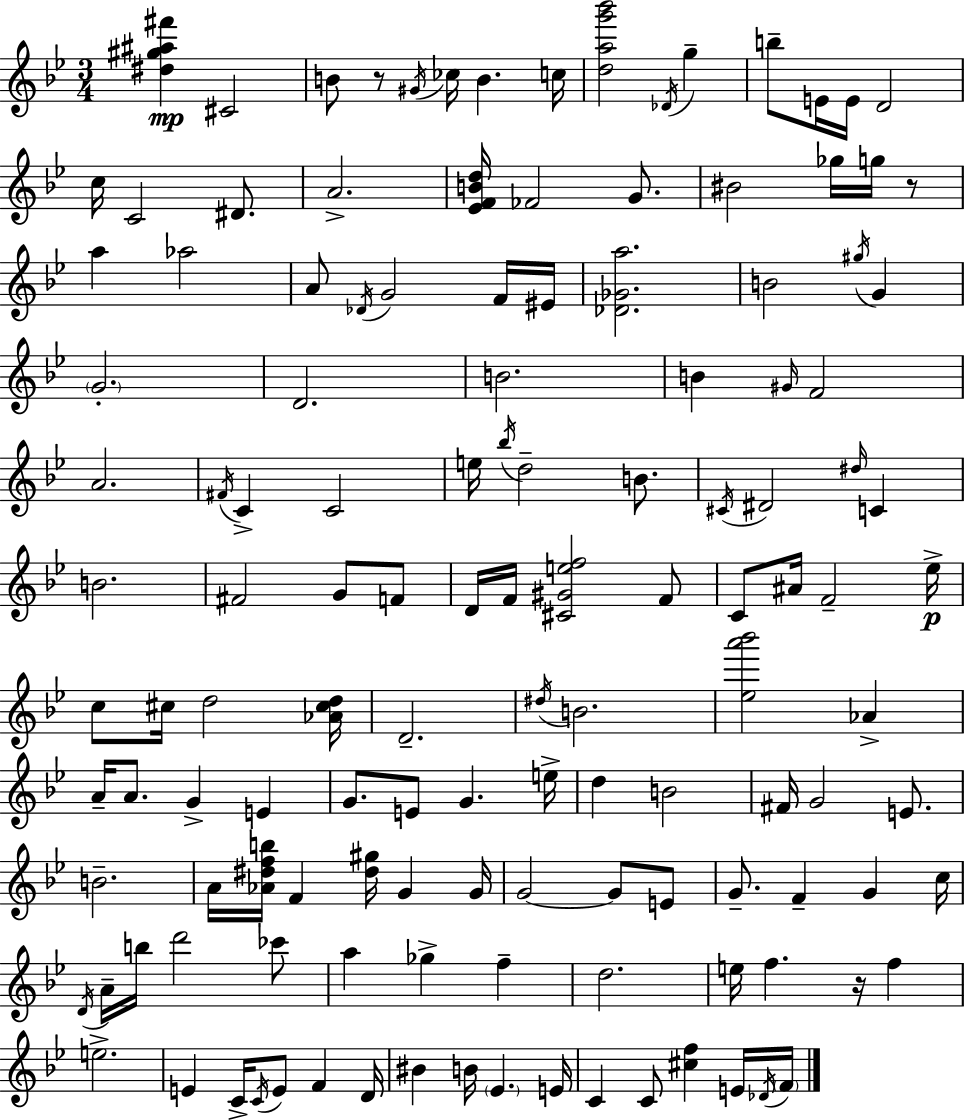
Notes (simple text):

[D#5,G#5,A#5,F#6]/q C#4/h B4/e R/e {G#4/s} Cb5/s B4/q. C5/s [D5,A5,G6,Bb6]/h {Db4/s} G5/q B5/e E4/s E4/s D4/h C5/s C4/h D#4/e. A4/h. [Eb4,F4,B4,D5]/s Fb4/h G4/e. B#4/h Gb5/s G5/s R/e A5/q Ab5/h A4/e {Db4/s} G4/h F4/s E#4/s [Db4,Gb4,A5]/h. B4/h {G#5/s} G4/q G4/h. D4/h. B4/h. B4/q {G#4/s} F4/h A4/h. {F#4/s} C4/q C4/h E5/s {Bb5/s} D5/h B4/e. {C#4/s} D#4/h {D#5/s} C4/q B4/h. F#4/h G4/e F4/e D4/s F4/s [C#4,G#4,E5,F5]/h F4/e C4/e A#4/s F4/h Eb5/s C5/e C#5/s D5/h [Ab4,C#5,D5]/s D4/h. {D#5/s} B4/h. [Eb5,A6,Bb6]/h Ab4/q A4/s A4/e. G4/q E4/q G4/e. E4/e G4/q. E5/s D5/q B4/h F#4/s G4/h E4/e. B4/h. A4/s [Ab4,D#5,F5,B5]/s F4/q [D#5,G#5]/s G4/q G4/s G4/h G4/e E4/e G4/e. F4/q G4/q C5/s {D4/s} A4/s B5/s D6/h Cb6/e A5/q Gb5/q F5/q D5/h. E5/s F5/q. R/s F5/q E5/h. E4/q C4/s {C4/s} E4/e F4/q D4/s B#4/q B4/s Eb4/q. E4/s C4/q C4/e [C#5,F5]/q E4/s {Db4/s} F4/s